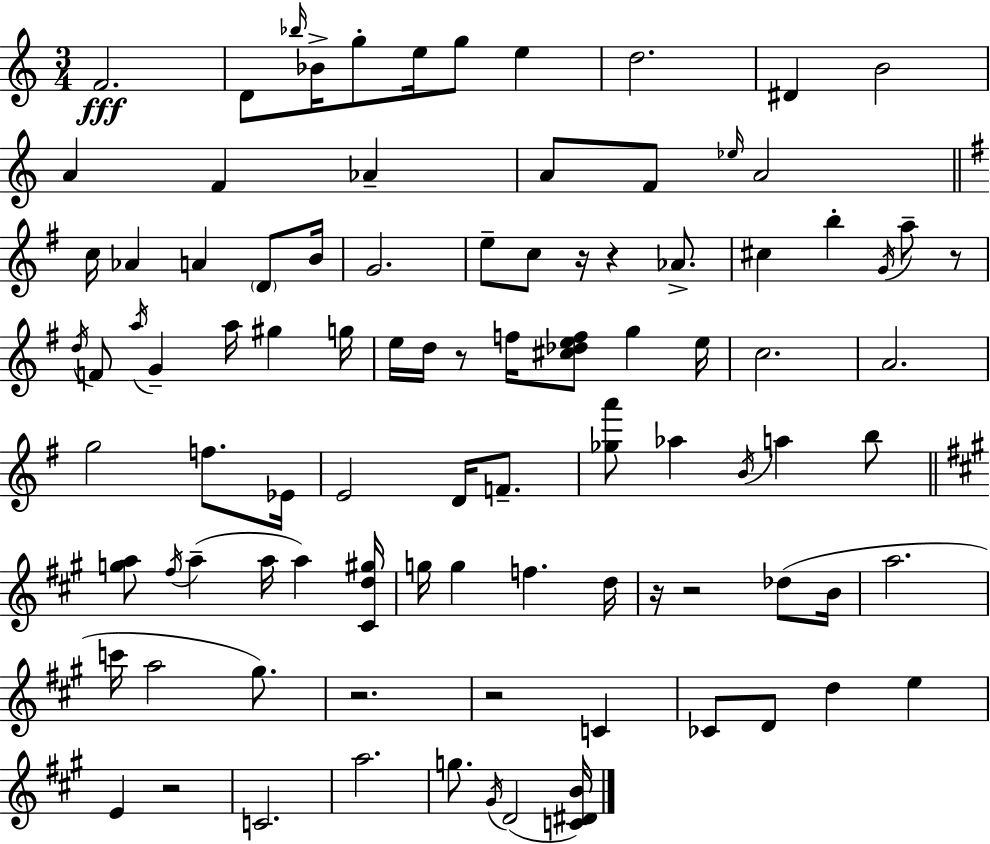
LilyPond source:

{
  \clef treble
  \numericTimeSignature
  \time 3/4
  \key c \major
  f'2.\fff | d'8 \grace { bes''16 } bes'16-> g''8-. e''16 g''8 e''4 | d''2. | dis'4 b'2 | \break a'4 f'4 aes'4-- | a'8 f'8 \grace { ees''16 } a'2 | \bar "||" \break \key g \major c''16 aes'4 a'4 \parenthesize d'8 b'16 | g'2. | e''8-- c''8 r16 r4 aes'8.-> | cis''4 b''4-. \acciaccatura { g'16 } a''8-- r8 | \break \acciaccatura { d''16 } f'8 \acciaccatura { a''16 } g'4-- a''16 gis''4 g''16 | e''16 d''16 r8 f''16 <cis'' des'' e'' f''>8 g''4 e''16 | c''2. | a'2. | \break g''2 f''8. ees'16 | e'2 d'16 f'8.-- | <ges'' a'''>8 aes''4 \acciaccatura { b'16 } a''4 b''8 | \bar "||" \break \key a \major <g'' a''>8 \acciaccatura { fis''16 }( a''4-- a''16 a''4) <cis' d'' gis''>16 | g''16 g''4 f''4. d''16 | r16 r2 des''8( b'16 | a''2. | \break c'''16 a''2 gis''8.) | r2. | r2 c'4 | ces'8 d'8 d''4 e''4 | \break e'4 r2 | c'2. | a''2. | g''8. \acciaccatura { gis'16 }( d'2 <c' dis' b'>16) | \break \bar "|."
}